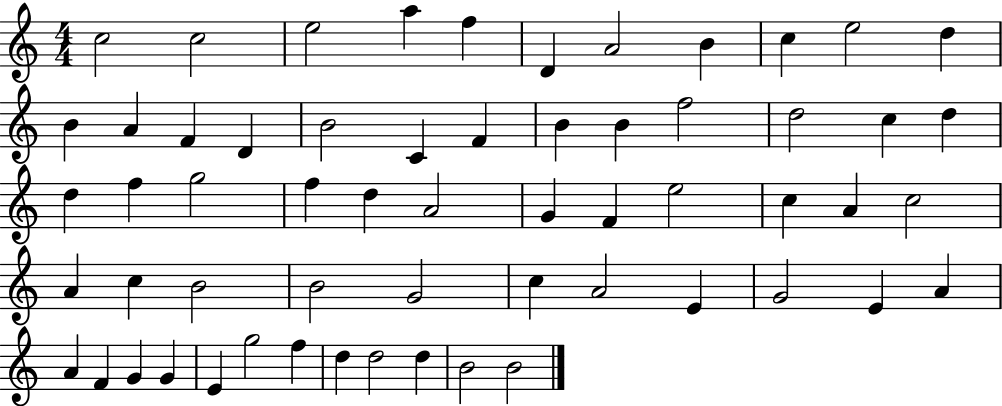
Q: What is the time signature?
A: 4/4